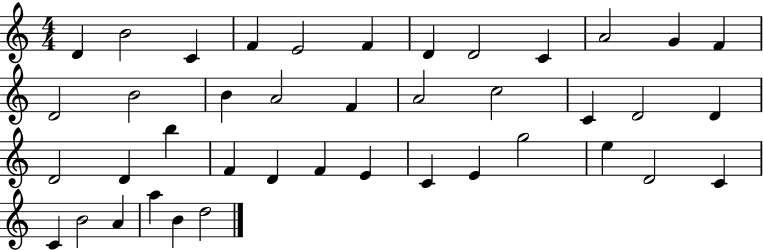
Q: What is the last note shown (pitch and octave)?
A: D5